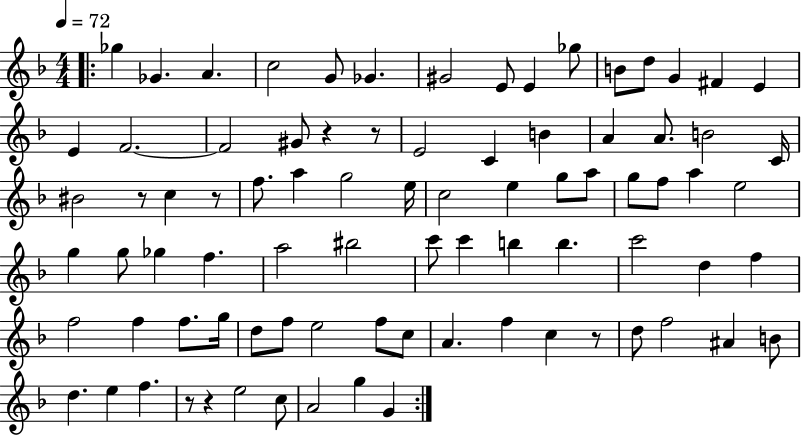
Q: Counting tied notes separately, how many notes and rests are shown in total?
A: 84